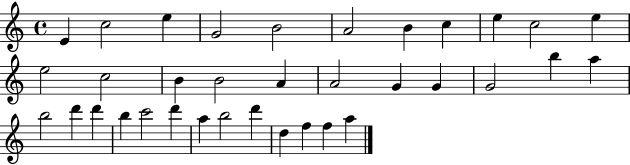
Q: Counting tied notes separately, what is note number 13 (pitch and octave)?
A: C5